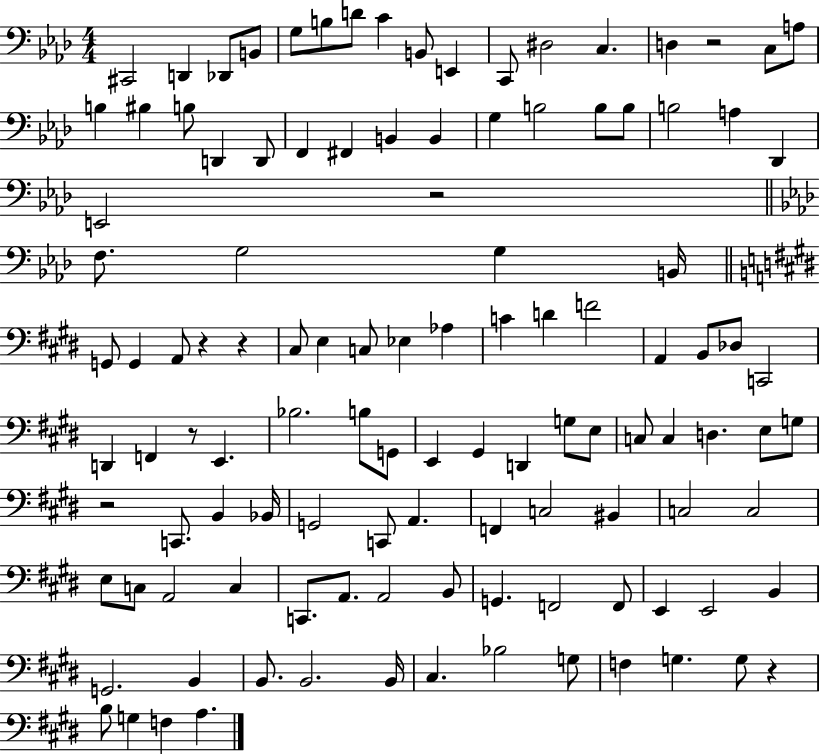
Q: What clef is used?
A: bass